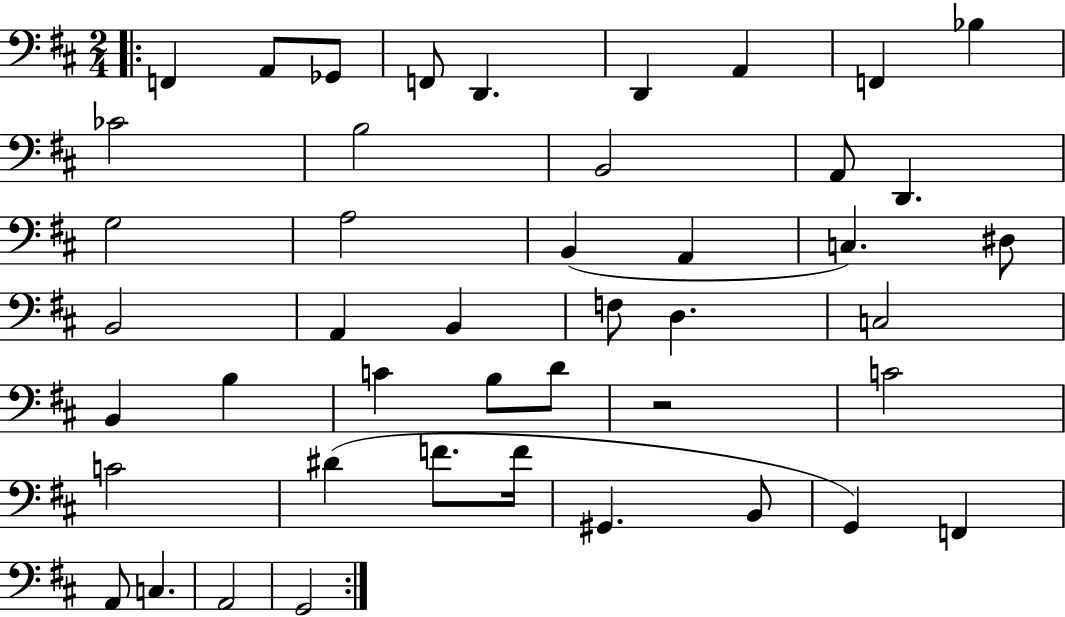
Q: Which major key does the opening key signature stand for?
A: D major